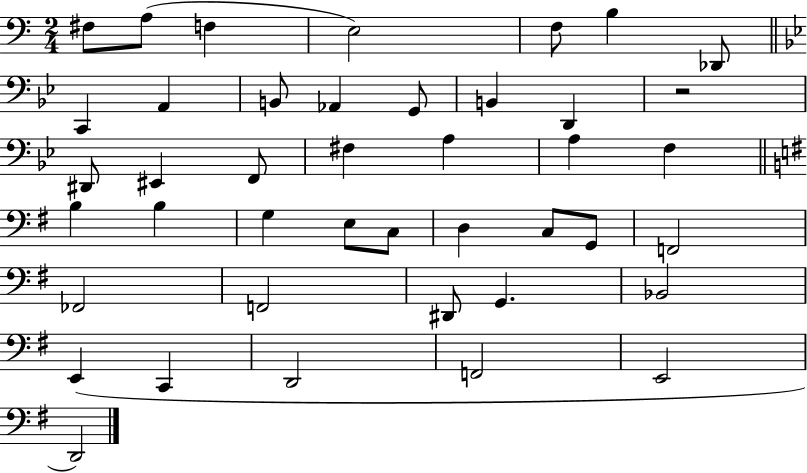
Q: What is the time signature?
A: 2/4